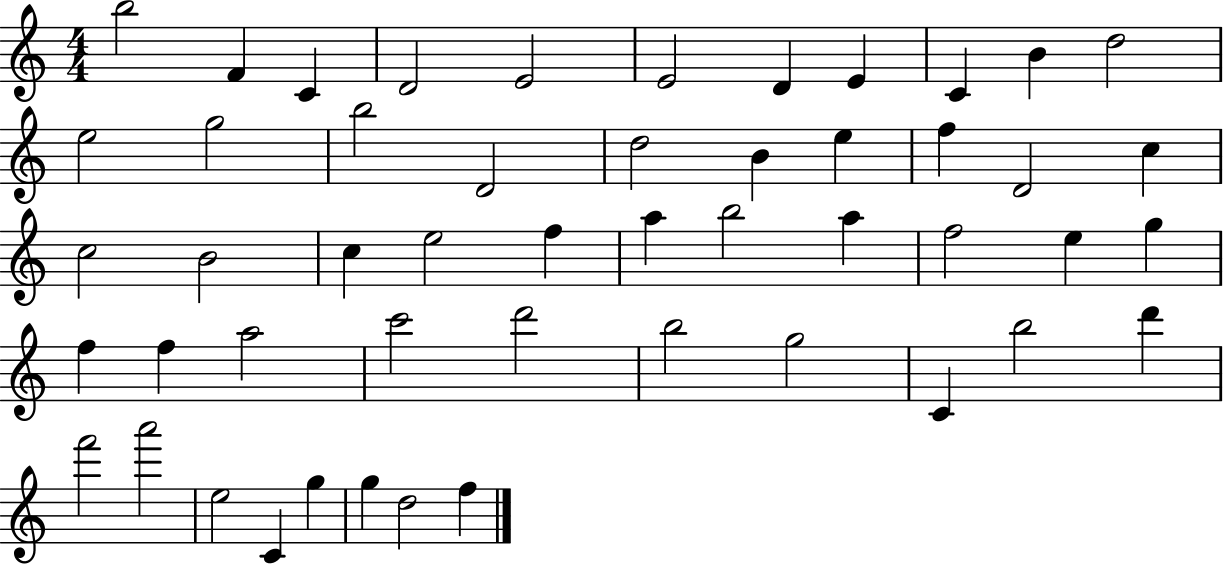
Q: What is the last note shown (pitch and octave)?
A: F5